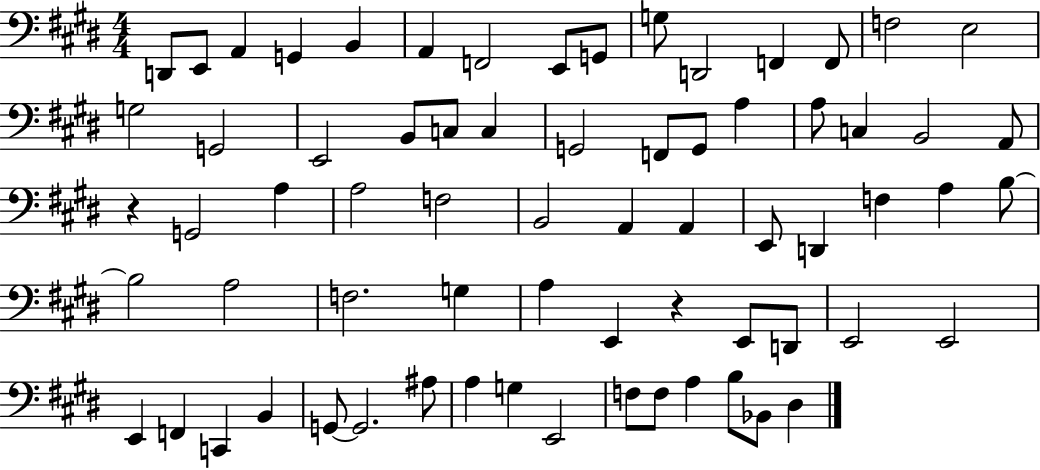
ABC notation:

X:1
T:
M:4/4
L:1/8
K:E clef=bass
=D,, E,, A,,2 =G,,2 B,,2 | A,,2 =F,,4 E,, =G,, | =G, =D,,4 =F,,2 =F,, | =F,4 E,4 |
=G,4 =G,,4 | E,,4 B,, =C, =C,2 | =G,,4 =F,, =G,, A,2 | A, =C,2 B,,4 A,, |
z2 =G,,4 A,2 | A,4 =F,4 | B,,4 A,,2 A,,2 | E,, =D,,2 =F,2 A,2 B,- |
B,4 A,4 | =F,6 =G,2 | A,2 E,,2 z2 E,, =D,, | E,,4 E,,4 |
E,,2 =F,,2 =C,,2 B,,2 | =G,,- =G,,6 ^A, | A,2 =G,2 E,,4 | =F, =F, A,2 B, _B,, D,2 |]